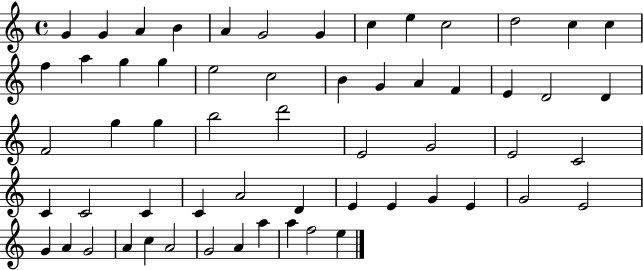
G4/q G4/q A4/q B4/q A4/q G4/h G4/q C5/q E5/q C5/h D5/h C5/q C5/q F5/q A5/q G5/q G5/q E5/h C5/h B4/q G4/q A4/q F4/q E4/q D4/h D4/q F4/h G5/q G5/q B5/h D6/h E4/h G4/h E4/h C4/h C4/q C4/h C4/q C4/q A4/h D4/q E4/q E4/q G4/q E4/q G4/h E4/h G4/q A4/q G4/h A4/q C5/q A4/h G4/h A4/q A5/q A5/q F5/h E5/q